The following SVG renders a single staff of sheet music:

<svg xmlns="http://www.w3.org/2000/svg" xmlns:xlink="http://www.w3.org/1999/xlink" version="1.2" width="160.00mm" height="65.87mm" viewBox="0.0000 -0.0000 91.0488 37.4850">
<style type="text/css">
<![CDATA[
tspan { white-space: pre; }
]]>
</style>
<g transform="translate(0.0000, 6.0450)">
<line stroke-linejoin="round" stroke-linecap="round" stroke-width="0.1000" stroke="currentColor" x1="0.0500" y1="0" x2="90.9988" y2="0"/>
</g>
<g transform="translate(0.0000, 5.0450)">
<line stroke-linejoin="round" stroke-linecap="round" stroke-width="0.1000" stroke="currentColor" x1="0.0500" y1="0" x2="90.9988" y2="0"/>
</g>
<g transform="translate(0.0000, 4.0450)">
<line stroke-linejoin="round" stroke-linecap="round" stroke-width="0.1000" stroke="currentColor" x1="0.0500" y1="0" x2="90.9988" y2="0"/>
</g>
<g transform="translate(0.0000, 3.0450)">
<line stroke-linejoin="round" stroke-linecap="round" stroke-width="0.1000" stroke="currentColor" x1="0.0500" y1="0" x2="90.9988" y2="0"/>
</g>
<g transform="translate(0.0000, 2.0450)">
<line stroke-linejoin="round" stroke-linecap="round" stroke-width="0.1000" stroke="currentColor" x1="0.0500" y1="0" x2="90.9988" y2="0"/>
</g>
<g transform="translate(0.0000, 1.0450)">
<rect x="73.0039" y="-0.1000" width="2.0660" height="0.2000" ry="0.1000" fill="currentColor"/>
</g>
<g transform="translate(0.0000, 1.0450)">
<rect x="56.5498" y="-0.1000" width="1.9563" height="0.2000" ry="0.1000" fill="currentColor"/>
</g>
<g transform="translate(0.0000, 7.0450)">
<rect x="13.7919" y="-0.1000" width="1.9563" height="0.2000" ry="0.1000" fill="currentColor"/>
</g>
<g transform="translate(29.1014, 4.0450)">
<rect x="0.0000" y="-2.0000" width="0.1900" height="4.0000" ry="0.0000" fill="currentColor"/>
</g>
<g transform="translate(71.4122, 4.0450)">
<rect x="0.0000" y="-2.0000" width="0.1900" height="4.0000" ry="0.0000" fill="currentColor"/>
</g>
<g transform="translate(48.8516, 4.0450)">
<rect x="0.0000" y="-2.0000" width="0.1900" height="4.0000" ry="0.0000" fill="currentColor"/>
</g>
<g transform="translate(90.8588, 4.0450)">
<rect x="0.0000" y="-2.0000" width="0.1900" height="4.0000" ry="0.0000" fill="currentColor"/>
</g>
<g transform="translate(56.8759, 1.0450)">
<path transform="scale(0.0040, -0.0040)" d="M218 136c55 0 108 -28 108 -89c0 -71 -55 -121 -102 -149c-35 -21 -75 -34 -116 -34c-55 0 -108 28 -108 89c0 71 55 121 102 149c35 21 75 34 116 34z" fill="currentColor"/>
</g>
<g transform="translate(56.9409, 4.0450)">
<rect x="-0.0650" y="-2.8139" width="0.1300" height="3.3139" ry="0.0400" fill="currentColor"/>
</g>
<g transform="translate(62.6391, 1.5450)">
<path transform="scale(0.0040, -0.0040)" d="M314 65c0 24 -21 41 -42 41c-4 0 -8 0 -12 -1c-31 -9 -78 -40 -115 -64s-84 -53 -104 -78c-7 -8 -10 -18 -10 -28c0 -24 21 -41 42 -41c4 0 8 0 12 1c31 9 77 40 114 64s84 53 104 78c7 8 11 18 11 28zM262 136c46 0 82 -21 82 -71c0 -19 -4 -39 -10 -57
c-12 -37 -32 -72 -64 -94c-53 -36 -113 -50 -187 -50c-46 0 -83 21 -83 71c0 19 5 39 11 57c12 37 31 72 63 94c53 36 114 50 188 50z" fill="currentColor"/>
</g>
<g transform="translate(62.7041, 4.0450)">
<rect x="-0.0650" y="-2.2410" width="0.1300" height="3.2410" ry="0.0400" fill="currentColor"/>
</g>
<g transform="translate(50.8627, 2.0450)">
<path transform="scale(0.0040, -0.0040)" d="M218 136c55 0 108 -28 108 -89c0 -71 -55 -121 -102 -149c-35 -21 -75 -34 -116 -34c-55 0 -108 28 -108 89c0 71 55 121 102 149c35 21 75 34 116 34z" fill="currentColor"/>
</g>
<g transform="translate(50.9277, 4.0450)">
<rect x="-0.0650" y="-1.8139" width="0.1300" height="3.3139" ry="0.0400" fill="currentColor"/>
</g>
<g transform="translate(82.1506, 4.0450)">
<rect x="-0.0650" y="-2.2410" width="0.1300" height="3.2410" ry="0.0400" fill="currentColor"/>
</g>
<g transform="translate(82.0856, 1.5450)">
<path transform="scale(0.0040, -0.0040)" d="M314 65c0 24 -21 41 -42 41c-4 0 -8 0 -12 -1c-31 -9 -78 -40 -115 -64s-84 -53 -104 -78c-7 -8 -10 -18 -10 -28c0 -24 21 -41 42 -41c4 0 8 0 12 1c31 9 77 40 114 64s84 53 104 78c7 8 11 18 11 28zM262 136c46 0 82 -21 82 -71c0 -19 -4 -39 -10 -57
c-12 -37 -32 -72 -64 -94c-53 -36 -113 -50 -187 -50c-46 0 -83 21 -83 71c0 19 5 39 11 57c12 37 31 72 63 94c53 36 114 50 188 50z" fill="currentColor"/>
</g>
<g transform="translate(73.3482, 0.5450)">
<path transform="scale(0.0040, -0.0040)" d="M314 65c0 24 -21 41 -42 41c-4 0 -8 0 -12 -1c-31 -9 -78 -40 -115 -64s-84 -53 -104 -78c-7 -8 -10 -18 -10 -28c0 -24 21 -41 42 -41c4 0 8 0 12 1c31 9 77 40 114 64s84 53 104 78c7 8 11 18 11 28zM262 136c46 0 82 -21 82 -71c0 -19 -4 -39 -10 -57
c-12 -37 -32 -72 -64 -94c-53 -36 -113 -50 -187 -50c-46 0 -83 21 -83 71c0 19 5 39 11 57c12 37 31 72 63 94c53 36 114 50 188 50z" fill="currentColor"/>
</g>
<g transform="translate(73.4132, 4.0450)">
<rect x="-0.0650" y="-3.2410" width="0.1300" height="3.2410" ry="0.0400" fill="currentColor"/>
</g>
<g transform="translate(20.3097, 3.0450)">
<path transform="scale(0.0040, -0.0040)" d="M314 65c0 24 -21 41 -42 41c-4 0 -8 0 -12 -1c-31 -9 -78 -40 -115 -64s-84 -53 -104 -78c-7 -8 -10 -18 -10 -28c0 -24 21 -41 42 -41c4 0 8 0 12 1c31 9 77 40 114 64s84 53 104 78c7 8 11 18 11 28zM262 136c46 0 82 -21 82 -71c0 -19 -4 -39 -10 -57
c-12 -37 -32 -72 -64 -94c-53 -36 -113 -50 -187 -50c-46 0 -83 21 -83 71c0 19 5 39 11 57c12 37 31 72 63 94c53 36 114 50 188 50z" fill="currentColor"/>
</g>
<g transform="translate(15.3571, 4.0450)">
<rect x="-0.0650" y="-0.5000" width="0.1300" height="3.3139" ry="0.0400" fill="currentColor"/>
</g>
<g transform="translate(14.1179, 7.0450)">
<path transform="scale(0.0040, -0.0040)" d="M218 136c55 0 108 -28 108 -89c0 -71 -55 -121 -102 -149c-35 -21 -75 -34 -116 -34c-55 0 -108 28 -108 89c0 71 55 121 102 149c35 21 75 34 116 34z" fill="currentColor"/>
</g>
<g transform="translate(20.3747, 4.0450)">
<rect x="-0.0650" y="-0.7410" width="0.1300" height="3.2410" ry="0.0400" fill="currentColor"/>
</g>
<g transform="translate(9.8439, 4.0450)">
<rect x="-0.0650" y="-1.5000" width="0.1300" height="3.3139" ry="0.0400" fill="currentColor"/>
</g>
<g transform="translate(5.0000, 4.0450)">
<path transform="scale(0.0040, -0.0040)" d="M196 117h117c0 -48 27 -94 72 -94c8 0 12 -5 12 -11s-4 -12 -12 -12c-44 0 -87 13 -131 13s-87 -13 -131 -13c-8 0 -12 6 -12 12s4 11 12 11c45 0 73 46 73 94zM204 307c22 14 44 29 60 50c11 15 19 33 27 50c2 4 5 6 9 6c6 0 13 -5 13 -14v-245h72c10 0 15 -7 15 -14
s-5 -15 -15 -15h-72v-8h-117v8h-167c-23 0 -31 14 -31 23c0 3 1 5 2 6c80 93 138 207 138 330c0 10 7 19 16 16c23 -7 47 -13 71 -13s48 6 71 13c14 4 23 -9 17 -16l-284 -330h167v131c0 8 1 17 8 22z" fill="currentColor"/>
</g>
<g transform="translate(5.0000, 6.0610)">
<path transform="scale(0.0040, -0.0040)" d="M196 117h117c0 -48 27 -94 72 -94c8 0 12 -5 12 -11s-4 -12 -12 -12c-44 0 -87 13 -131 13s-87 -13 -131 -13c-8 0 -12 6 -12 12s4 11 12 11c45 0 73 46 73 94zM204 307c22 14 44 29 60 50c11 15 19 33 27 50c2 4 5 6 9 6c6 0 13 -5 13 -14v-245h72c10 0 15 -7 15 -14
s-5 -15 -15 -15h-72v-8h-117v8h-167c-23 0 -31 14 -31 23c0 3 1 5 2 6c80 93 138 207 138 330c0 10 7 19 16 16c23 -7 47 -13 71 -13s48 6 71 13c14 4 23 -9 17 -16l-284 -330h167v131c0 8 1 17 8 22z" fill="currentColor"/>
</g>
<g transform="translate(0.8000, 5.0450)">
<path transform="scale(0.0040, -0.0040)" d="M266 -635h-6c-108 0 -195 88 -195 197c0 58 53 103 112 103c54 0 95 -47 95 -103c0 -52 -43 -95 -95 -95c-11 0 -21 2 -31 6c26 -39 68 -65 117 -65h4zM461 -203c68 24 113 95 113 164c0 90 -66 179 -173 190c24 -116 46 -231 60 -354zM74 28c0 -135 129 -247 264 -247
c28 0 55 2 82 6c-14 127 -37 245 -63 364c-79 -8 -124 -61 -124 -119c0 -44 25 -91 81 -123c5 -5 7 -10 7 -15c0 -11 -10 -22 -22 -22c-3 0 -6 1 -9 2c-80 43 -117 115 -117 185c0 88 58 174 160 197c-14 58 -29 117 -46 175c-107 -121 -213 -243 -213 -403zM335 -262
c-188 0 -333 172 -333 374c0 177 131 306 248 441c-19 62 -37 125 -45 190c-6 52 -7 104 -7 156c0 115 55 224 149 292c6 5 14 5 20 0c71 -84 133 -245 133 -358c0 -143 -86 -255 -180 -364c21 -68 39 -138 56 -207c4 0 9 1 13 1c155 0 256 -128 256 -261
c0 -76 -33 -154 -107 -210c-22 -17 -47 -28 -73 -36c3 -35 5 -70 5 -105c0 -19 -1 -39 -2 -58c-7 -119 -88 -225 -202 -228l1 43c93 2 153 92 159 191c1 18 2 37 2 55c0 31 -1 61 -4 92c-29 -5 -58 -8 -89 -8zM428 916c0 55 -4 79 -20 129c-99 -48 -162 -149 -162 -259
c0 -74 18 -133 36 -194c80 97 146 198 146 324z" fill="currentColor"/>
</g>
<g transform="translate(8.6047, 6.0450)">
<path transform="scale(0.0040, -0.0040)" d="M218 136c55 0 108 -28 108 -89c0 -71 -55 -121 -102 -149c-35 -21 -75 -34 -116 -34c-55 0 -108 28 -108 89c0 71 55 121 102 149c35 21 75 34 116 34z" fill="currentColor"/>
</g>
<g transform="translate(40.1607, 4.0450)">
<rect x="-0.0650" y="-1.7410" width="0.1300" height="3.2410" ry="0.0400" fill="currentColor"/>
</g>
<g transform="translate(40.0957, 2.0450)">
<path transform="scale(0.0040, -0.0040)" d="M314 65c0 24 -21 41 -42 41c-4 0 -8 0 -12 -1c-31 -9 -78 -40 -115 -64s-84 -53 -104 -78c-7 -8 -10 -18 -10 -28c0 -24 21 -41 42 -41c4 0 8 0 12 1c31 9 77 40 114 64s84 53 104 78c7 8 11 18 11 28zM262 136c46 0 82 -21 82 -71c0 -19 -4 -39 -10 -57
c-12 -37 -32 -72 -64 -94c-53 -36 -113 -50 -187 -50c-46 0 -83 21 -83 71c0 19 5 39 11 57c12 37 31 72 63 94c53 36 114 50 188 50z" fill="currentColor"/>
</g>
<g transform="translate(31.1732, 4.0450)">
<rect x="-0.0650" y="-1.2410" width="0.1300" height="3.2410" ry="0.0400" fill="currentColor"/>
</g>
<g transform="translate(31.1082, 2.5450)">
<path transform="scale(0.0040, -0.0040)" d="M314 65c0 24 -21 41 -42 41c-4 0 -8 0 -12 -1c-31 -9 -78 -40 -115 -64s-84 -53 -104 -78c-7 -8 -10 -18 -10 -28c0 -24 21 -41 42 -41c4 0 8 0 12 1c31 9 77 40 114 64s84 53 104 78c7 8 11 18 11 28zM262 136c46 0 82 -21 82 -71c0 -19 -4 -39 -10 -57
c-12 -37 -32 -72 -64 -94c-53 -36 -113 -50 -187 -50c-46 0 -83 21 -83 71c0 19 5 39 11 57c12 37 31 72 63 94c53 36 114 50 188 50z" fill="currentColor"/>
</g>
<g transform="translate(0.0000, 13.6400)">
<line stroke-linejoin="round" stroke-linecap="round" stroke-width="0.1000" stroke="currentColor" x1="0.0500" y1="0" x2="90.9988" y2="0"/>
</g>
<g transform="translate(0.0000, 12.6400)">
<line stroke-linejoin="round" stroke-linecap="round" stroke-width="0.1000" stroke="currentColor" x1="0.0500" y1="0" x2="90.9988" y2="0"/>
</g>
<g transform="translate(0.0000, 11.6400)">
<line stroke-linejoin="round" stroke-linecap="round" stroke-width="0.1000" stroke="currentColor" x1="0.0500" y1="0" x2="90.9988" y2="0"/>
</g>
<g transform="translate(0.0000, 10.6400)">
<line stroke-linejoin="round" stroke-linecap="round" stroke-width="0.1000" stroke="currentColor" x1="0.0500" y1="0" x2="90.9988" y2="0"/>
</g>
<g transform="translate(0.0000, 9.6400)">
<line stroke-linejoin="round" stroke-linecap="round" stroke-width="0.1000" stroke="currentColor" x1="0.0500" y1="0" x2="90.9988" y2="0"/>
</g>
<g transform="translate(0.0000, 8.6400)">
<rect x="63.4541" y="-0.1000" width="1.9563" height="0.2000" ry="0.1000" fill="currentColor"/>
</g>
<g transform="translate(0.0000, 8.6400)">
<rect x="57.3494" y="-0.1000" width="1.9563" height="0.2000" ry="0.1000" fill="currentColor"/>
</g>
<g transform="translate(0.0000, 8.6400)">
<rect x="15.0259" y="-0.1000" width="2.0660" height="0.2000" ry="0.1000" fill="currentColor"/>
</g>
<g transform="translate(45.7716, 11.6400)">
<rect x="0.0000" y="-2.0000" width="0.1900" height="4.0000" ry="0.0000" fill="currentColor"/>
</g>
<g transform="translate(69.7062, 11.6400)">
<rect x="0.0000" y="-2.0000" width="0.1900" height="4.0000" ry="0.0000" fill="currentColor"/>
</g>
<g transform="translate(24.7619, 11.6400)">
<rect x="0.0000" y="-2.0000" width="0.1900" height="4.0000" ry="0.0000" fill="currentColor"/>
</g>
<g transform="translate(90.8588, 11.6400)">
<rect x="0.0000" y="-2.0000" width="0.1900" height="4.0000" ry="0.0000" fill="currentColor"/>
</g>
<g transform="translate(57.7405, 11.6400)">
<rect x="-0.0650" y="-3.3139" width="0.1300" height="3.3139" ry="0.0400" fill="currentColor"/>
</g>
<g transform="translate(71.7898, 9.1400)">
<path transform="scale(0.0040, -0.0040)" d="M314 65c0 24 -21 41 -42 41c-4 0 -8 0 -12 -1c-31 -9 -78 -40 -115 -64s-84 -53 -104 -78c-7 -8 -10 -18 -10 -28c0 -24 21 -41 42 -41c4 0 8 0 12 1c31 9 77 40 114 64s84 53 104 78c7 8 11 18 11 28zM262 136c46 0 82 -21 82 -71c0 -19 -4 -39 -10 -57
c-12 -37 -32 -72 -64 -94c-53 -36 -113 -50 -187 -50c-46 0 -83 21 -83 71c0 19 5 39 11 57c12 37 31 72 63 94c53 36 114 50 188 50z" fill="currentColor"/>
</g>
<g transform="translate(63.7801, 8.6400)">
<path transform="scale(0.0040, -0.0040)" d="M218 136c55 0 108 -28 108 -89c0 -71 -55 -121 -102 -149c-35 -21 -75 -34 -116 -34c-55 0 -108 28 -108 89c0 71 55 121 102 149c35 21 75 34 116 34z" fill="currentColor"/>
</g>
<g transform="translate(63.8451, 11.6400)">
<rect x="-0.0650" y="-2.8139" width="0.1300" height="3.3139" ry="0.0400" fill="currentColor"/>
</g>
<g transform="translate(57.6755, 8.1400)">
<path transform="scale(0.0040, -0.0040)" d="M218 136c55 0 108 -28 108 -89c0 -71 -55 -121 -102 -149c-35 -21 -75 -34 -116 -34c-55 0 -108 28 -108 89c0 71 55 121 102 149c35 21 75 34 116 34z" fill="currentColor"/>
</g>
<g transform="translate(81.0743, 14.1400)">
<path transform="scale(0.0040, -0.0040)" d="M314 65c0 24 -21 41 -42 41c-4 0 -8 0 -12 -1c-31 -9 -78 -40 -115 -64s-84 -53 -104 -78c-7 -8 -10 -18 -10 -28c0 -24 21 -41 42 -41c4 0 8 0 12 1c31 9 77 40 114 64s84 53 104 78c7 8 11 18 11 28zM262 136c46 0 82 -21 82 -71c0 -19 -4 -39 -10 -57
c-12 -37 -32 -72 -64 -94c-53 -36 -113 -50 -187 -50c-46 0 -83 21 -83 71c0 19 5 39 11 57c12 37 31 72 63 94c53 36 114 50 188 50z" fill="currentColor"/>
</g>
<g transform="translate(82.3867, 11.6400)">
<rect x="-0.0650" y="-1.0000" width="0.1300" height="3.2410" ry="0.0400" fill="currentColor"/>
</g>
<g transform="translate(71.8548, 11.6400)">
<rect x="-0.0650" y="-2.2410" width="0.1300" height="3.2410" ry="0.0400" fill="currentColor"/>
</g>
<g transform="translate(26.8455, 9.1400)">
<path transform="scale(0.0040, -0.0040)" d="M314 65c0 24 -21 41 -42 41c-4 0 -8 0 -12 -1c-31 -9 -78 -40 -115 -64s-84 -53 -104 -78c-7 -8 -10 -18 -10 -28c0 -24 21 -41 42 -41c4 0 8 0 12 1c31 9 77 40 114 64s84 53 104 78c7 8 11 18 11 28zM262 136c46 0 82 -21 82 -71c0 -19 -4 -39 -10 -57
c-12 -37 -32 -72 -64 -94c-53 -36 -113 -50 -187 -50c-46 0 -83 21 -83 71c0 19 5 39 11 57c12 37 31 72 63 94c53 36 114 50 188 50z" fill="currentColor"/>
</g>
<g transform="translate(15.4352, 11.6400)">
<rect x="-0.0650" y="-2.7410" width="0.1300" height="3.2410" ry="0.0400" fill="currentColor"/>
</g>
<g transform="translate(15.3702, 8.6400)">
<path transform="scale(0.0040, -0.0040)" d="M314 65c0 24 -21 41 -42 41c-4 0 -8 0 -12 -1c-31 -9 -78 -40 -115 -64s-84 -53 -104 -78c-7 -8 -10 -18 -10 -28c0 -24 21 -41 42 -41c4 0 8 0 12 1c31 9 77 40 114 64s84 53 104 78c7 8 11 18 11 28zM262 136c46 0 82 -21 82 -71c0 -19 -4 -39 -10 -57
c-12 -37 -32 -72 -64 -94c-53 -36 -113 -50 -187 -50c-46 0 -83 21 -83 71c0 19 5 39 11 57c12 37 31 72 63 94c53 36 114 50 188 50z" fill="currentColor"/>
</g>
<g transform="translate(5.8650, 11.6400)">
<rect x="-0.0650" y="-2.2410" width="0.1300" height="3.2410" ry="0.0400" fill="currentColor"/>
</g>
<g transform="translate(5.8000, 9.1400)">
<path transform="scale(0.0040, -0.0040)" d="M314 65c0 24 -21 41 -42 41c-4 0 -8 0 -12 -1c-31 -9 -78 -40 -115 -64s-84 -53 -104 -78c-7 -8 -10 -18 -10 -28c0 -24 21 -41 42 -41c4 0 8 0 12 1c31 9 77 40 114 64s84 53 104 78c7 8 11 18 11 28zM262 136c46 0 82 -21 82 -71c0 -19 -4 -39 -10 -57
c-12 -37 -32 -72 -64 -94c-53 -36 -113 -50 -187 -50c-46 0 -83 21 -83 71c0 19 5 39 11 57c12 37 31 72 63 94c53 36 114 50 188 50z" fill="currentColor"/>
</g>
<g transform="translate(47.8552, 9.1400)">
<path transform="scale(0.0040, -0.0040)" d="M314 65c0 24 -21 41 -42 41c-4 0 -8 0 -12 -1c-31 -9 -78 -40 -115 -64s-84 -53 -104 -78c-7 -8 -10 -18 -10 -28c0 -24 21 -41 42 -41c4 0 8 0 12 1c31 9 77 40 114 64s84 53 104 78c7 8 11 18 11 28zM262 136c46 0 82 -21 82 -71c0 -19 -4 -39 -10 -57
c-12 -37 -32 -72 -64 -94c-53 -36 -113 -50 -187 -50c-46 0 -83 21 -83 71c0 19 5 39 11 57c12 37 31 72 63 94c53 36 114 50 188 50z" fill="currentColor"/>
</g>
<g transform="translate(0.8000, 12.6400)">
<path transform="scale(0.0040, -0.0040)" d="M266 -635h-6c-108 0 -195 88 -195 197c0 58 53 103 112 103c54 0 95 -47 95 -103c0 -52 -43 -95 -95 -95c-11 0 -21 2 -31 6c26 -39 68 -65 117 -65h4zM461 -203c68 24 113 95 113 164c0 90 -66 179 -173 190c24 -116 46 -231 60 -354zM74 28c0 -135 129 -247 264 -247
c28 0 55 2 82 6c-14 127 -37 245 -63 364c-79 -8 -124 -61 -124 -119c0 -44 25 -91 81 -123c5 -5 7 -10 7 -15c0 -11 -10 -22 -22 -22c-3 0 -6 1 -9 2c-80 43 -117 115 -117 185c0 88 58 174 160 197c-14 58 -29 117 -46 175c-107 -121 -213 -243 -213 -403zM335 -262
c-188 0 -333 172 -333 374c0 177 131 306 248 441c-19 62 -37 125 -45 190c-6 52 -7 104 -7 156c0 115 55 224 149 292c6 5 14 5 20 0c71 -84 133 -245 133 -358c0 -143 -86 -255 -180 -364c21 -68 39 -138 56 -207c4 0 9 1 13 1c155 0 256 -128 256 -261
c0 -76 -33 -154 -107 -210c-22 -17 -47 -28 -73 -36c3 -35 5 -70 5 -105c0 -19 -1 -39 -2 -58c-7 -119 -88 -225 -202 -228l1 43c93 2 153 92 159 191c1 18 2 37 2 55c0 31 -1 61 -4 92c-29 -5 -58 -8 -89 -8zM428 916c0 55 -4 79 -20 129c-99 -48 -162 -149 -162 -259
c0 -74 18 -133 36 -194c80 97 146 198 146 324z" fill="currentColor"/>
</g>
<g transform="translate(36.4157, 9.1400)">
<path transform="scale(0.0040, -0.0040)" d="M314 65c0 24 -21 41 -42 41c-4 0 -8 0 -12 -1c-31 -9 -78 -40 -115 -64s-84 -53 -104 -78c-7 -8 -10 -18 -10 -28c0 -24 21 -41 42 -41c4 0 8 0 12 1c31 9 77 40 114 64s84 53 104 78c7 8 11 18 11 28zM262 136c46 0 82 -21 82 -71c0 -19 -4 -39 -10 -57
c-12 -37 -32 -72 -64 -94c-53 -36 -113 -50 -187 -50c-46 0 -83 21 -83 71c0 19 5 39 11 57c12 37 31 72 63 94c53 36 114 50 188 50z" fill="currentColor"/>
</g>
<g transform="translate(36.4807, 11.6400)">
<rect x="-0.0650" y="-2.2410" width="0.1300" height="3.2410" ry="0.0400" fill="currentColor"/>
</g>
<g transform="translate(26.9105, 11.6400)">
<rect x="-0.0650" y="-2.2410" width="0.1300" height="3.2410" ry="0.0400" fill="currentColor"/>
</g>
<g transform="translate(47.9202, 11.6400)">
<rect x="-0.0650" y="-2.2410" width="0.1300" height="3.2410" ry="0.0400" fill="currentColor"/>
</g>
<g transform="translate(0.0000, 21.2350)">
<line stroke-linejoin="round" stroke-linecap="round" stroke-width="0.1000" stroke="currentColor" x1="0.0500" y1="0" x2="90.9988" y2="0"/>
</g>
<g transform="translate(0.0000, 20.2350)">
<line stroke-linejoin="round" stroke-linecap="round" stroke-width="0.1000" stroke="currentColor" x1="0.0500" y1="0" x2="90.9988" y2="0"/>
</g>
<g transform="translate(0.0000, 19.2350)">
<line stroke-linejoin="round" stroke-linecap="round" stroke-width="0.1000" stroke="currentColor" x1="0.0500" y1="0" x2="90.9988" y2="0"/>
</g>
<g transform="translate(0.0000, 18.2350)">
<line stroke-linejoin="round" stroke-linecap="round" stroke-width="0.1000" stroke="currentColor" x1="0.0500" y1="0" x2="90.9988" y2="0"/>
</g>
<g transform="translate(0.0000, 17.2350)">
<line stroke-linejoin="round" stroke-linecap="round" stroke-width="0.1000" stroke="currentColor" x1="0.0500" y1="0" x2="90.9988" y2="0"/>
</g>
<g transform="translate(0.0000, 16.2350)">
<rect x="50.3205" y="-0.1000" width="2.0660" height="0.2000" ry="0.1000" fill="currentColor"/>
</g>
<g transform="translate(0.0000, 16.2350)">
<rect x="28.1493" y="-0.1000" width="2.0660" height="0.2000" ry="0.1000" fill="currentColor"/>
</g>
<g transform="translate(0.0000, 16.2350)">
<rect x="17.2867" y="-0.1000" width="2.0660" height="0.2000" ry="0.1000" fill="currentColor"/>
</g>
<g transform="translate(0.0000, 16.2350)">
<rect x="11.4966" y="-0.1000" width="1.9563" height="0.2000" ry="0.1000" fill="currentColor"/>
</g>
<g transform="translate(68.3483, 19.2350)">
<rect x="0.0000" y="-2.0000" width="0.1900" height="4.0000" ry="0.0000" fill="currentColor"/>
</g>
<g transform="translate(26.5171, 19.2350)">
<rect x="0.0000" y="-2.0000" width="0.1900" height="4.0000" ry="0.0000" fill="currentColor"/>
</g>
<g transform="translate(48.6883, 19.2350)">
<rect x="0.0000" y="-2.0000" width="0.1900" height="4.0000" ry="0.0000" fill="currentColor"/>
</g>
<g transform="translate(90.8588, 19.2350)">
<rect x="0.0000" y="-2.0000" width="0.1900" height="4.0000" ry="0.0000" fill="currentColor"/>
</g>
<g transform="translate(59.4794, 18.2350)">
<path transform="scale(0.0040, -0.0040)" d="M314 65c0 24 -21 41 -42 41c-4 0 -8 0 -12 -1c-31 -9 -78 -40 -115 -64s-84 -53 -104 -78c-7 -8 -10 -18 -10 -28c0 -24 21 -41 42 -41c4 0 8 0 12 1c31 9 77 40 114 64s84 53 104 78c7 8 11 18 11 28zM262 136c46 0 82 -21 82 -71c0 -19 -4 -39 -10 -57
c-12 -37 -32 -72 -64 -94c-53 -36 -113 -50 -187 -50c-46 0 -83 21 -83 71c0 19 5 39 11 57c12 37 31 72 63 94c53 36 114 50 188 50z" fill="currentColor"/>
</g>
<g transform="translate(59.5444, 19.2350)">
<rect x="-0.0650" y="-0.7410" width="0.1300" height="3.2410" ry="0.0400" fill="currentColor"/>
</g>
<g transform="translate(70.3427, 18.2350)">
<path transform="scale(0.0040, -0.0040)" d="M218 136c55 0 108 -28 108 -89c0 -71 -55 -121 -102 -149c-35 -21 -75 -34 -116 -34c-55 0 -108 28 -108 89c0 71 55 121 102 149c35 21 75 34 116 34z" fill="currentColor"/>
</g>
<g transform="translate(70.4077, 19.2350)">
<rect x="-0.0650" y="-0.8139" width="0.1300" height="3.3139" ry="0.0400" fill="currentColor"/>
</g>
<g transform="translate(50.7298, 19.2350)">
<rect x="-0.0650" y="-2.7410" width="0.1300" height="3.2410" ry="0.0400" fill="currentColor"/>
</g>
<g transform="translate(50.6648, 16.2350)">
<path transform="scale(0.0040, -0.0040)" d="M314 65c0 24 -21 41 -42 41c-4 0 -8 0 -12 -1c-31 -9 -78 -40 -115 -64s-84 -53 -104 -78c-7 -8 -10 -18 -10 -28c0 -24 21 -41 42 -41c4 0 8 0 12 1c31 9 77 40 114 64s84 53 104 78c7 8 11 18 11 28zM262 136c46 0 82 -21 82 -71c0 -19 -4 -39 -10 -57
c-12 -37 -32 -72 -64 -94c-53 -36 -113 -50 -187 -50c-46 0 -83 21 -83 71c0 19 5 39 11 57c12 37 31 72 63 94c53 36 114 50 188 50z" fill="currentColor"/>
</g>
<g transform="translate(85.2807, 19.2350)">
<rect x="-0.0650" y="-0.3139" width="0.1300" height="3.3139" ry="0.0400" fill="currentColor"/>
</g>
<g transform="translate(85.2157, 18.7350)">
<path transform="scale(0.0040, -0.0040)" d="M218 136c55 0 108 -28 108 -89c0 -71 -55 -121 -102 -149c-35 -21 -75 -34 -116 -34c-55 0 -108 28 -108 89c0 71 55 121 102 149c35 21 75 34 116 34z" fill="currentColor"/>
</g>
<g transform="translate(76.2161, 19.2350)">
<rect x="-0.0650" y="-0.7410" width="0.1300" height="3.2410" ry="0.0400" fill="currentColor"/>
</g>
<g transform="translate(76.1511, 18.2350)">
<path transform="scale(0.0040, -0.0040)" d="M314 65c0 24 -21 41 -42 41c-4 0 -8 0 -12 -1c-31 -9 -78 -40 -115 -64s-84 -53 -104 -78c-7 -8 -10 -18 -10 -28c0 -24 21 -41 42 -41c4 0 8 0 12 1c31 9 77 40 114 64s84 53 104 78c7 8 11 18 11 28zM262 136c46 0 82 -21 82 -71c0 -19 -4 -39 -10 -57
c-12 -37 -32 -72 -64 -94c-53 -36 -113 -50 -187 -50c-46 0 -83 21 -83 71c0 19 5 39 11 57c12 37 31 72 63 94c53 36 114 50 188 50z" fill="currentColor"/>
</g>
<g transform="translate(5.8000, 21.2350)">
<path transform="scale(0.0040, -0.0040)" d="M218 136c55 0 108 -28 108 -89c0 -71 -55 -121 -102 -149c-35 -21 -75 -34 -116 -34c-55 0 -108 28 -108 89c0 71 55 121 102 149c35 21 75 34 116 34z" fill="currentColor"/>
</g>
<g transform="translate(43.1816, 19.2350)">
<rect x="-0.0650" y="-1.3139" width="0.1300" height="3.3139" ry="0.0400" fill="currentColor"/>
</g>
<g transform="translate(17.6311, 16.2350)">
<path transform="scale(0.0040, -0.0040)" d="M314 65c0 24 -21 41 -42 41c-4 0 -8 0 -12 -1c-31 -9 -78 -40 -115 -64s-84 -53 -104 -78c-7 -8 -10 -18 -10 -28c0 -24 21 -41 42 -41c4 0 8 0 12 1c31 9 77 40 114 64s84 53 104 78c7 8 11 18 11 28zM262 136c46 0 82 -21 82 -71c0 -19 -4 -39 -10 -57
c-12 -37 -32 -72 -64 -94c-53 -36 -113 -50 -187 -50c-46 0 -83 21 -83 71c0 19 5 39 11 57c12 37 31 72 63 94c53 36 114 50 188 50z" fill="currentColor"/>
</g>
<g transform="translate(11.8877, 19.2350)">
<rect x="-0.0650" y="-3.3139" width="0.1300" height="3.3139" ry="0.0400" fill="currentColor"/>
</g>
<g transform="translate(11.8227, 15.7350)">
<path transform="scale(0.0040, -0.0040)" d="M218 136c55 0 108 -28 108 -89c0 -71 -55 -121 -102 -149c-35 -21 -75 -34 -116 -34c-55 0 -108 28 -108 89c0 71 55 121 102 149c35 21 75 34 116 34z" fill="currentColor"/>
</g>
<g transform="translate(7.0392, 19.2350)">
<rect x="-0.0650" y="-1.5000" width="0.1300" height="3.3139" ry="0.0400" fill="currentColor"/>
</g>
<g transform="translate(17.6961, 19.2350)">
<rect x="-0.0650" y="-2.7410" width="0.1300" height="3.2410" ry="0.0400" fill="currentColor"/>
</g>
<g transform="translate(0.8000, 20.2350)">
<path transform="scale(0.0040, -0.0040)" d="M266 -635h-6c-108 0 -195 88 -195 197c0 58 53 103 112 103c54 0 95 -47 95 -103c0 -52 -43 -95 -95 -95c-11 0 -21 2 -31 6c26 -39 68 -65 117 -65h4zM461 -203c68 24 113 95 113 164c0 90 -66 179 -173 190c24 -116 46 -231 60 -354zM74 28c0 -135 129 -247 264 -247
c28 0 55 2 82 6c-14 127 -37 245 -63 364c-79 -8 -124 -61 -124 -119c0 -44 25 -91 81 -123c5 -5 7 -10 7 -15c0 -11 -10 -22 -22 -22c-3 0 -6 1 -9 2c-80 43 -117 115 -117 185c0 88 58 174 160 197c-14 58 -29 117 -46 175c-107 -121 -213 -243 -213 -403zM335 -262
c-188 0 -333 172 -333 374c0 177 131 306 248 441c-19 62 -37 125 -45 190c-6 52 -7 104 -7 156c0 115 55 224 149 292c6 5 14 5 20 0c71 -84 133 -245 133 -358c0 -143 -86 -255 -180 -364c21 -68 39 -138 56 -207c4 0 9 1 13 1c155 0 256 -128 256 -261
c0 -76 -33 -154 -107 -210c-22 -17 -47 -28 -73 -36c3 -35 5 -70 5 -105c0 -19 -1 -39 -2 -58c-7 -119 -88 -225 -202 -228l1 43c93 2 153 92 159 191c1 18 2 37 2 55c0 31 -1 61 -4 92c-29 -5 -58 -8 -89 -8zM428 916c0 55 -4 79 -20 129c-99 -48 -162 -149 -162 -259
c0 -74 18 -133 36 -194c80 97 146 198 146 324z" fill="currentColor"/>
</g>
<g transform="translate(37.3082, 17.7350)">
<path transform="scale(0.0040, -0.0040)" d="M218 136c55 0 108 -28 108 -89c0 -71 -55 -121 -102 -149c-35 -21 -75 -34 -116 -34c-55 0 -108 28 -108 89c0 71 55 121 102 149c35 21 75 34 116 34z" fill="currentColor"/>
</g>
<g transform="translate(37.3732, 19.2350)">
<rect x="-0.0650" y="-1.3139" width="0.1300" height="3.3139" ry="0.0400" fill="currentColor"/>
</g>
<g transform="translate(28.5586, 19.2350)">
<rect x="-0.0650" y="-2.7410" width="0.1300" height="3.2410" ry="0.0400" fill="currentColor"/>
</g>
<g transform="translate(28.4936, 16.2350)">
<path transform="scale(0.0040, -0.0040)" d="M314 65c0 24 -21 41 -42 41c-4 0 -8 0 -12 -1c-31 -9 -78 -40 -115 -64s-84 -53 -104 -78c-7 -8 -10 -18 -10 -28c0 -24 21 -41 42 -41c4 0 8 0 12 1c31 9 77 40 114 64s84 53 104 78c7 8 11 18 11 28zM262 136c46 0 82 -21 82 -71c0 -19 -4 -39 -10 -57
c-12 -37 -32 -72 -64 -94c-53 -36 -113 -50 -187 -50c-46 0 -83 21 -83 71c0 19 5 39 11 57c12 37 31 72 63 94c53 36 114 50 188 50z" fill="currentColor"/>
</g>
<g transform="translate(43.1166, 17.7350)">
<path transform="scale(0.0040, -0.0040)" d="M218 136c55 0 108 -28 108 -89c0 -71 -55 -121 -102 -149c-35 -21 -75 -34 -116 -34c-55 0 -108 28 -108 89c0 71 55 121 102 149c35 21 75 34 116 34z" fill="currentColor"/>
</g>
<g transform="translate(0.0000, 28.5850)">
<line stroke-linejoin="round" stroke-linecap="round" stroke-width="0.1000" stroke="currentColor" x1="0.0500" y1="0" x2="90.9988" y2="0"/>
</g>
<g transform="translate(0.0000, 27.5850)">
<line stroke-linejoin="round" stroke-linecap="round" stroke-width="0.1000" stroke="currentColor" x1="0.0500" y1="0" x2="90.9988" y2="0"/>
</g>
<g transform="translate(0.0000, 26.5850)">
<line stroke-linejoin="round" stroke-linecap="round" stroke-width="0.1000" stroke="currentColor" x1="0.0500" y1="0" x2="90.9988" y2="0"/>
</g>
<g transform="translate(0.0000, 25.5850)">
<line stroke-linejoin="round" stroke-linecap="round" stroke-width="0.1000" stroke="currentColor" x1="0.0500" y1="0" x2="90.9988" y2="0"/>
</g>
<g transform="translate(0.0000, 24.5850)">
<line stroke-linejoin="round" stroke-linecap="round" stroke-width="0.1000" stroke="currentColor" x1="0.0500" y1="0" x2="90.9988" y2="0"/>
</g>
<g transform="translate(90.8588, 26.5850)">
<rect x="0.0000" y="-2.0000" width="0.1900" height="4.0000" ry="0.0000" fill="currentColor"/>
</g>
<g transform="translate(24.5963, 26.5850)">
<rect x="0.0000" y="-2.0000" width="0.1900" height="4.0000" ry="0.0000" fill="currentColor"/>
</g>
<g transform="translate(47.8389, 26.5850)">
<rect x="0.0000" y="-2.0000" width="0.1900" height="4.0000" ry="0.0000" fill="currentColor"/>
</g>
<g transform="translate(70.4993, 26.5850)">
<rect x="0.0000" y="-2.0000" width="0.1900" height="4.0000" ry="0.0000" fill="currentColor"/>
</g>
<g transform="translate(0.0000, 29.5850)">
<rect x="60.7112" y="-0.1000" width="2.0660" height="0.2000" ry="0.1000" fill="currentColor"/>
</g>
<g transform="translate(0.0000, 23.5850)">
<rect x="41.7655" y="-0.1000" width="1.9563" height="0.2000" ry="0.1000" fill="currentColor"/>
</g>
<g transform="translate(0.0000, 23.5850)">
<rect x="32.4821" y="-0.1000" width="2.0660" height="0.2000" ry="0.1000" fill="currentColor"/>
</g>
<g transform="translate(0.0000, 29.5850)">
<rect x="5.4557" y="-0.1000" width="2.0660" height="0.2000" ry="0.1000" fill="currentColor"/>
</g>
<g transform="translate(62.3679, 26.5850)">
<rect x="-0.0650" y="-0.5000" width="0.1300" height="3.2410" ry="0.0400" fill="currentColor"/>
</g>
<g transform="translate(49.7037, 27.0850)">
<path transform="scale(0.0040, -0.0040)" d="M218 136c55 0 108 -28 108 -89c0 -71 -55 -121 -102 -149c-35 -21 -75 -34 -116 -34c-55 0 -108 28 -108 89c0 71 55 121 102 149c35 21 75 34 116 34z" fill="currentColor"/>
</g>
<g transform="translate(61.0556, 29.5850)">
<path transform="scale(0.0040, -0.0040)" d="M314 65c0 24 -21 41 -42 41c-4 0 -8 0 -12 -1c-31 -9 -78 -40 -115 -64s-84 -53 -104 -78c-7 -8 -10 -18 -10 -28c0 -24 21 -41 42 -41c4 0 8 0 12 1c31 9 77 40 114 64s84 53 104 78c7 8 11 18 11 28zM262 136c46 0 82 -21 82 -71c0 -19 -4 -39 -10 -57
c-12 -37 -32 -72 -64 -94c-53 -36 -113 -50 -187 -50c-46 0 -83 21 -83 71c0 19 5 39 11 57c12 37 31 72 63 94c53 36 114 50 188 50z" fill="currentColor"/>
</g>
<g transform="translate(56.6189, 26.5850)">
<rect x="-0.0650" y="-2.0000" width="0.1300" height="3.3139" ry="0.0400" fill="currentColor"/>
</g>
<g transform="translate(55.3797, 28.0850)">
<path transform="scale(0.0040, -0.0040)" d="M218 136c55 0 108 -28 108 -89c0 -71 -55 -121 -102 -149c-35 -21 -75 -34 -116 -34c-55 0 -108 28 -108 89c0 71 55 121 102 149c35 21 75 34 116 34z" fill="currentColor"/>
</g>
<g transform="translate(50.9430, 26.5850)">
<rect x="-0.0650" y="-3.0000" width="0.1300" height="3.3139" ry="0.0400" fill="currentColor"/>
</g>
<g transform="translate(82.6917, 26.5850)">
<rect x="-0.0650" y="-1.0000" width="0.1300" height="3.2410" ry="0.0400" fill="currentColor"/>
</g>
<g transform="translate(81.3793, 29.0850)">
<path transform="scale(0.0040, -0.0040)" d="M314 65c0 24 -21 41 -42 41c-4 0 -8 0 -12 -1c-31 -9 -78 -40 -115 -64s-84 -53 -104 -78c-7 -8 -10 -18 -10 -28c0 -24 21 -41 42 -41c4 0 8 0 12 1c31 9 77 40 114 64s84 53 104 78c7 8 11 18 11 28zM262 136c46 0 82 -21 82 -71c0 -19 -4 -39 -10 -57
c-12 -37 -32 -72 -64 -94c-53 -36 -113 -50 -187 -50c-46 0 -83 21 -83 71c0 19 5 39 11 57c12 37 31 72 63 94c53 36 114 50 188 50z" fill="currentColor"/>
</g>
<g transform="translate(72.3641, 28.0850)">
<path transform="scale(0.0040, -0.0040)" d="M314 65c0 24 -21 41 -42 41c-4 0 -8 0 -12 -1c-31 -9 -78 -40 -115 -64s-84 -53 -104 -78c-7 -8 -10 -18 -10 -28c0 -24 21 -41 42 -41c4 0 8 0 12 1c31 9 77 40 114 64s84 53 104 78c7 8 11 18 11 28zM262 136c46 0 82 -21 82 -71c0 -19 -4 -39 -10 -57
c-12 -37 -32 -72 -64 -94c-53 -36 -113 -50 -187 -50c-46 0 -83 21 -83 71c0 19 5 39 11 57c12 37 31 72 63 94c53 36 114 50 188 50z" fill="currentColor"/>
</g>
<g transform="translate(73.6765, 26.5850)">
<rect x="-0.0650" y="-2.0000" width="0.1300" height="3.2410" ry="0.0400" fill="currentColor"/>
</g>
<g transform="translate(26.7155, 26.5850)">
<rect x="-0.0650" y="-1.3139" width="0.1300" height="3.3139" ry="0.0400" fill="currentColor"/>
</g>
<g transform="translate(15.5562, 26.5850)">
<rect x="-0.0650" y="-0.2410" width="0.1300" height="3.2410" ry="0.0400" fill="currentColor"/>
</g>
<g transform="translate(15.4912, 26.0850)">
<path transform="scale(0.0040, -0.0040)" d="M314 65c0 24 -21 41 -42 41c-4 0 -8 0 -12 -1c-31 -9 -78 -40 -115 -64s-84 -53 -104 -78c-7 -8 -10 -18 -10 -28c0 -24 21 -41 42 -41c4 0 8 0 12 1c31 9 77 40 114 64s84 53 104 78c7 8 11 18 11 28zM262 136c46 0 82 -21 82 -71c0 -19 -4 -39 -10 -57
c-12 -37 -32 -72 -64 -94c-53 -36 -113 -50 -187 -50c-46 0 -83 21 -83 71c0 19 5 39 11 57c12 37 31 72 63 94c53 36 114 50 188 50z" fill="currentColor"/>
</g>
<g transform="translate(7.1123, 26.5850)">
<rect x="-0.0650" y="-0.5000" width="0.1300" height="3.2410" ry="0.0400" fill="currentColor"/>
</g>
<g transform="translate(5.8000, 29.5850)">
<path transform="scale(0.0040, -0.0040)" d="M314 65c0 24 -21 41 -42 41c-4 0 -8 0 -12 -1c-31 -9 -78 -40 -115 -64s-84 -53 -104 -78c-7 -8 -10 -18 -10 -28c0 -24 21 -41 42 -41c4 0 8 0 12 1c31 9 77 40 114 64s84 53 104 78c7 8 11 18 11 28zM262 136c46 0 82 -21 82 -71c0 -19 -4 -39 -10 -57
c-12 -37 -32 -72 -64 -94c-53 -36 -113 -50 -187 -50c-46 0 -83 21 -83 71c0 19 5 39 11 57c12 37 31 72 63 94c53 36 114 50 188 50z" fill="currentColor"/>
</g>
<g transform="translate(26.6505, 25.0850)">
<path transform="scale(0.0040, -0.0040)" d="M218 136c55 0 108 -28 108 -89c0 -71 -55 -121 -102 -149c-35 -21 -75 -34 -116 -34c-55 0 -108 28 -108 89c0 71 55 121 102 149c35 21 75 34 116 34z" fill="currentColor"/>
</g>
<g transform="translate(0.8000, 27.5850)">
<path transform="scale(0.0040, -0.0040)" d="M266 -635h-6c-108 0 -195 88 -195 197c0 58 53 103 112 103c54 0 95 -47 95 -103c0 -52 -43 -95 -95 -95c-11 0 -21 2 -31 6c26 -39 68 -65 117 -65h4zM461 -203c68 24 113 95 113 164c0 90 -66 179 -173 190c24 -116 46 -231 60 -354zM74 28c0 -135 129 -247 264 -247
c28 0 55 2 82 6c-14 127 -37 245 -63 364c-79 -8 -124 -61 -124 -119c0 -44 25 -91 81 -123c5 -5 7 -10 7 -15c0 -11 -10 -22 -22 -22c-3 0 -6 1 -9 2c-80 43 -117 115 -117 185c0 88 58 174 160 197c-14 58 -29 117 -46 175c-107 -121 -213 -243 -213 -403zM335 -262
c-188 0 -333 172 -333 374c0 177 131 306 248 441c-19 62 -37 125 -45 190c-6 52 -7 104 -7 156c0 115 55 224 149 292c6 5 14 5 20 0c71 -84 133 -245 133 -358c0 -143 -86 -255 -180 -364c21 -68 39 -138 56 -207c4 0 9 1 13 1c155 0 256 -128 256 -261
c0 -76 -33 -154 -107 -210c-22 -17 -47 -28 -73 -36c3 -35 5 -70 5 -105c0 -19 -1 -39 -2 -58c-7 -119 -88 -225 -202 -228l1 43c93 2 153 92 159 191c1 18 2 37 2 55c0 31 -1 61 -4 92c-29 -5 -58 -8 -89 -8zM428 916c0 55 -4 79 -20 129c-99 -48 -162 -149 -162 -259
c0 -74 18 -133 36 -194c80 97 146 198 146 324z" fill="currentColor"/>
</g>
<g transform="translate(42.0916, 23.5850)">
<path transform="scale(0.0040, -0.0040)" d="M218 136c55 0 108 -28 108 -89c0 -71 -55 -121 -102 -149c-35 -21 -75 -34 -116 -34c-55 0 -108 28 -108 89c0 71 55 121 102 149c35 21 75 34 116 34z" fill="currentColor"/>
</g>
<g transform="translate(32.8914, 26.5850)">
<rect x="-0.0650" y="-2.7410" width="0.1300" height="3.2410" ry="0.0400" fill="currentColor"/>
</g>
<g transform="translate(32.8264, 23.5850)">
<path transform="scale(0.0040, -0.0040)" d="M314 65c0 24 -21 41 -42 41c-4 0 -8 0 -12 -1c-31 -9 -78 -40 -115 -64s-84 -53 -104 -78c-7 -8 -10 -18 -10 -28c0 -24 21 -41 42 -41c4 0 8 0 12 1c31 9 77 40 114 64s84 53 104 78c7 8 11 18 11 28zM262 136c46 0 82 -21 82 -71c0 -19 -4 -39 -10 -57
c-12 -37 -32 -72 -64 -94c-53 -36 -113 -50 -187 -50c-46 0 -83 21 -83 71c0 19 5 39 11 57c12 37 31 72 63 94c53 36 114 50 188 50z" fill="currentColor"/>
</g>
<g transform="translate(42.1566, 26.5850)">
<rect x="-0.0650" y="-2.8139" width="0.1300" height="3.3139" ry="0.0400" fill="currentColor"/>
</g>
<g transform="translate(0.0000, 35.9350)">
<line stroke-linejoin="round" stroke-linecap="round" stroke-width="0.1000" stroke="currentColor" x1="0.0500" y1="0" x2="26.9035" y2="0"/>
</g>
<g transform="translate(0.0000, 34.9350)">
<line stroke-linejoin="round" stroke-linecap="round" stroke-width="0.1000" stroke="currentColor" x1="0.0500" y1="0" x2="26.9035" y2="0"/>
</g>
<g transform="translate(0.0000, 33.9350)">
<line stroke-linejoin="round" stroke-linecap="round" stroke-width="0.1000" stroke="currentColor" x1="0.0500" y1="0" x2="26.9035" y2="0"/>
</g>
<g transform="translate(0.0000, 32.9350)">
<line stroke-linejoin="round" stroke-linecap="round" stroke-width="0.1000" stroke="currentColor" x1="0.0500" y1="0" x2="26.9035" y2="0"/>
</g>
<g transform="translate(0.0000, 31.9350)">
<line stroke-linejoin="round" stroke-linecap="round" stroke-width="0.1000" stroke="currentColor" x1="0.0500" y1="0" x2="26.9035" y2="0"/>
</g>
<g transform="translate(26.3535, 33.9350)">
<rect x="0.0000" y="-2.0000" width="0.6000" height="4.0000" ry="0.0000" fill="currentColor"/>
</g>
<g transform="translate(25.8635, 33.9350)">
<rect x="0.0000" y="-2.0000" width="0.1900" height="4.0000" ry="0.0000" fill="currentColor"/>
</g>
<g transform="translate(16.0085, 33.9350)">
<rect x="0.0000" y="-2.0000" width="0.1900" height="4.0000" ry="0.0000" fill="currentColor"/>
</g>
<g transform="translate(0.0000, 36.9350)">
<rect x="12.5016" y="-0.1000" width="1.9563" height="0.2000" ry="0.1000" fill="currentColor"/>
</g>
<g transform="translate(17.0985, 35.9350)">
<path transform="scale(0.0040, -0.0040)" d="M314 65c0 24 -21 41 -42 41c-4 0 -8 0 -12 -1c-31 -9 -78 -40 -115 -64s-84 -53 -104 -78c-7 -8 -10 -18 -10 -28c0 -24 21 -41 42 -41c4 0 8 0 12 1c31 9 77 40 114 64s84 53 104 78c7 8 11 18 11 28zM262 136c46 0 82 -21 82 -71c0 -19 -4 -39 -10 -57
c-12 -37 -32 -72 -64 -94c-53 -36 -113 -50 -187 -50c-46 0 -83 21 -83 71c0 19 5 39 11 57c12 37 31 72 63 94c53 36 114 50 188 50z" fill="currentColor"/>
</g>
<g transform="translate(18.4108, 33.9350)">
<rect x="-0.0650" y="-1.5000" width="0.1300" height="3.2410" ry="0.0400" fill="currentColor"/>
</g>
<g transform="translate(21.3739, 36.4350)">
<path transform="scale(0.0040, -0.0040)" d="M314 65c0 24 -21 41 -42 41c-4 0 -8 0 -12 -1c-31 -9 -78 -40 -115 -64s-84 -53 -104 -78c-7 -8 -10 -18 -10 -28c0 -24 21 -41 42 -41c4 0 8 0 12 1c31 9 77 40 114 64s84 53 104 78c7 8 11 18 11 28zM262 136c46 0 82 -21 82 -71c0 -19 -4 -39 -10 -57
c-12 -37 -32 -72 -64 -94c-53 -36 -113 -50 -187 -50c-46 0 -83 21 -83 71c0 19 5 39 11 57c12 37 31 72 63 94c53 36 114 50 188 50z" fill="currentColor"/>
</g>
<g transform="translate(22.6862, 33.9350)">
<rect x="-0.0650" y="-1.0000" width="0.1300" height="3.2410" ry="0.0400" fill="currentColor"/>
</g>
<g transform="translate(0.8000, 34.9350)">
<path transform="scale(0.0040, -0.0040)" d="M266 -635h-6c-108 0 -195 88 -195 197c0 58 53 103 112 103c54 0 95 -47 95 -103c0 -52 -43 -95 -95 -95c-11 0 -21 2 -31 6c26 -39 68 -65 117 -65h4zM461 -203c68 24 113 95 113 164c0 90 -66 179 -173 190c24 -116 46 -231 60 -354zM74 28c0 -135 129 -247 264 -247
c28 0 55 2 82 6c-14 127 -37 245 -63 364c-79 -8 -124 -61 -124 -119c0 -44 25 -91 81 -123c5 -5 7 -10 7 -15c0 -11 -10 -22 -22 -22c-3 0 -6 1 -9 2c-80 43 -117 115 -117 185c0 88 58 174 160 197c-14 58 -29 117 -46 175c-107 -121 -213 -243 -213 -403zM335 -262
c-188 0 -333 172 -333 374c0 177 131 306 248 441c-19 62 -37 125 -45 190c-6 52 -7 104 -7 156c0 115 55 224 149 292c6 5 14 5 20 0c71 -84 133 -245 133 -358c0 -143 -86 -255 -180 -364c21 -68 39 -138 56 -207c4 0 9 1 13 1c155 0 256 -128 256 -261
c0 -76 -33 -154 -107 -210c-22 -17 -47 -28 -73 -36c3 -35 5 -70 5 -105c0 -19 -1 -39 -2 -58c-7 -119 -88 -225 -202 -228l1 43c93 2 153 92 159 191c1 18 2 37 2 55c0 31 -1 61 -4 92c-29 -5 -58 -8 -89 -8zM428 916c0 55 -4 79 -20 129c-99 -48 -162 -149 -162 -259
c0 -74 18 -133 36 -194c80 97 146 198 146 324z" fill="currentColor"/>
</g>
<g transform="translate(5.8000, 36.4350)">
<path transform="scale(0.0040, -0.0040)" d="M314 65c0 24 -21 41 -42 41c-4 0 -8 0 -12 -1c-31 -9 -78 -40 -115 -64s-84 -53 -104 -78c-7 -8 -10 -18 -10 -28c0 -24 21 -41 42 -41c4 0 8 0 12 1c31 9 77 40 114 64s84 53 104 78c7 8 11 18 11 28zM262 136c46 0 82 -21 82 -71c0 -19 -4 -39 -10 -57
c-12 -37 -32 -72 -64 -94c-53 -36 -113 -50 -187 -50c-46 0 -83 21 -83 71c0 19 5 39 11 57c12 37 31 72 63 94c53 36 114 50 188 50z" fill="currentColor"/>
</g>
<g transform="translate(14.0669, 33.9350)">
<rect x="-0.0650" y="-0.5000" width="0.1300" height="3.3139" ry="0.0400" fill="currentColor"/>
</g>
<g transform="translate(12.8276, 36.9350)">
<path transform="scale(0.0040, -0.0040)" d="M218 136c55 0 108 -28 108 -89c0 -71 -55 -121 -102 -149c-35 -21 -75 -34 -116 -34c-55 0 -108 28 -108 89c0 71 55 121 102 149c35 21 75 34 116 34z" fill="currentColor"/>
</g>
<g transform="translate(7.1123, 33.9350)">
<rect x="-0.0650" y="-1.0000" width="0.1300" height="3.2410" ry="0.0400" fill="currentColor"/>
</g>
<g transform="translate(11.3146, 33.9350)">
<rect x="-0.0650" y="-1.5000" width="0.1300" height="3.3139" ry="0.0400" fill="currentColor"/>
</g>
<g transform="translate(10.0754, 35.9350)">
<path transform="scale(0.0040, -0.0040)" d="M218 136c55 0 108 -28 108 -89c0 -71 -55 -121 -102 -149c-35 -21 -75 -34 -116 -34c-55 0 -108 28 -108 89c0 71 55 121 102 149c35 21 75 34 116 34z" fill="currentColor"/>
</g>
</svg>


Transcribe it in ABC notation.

X:1
T:
M:4/4
L:1/8
K:C
E2 C2 d4 | e4 f4 | f2 a2 g4 | b4 g4 |
g4 a4 | g4 g4 | g4 b2 a2 | g4 D4 |
E2 b2 a4 | a4 e2 e2 | a4 d4 | d2 d4 c2 |
C4 c4 | e2 a4 a2 | A2 F2 C4 | F4 D4 |
D4 E2 C2 | E4 D4 |]